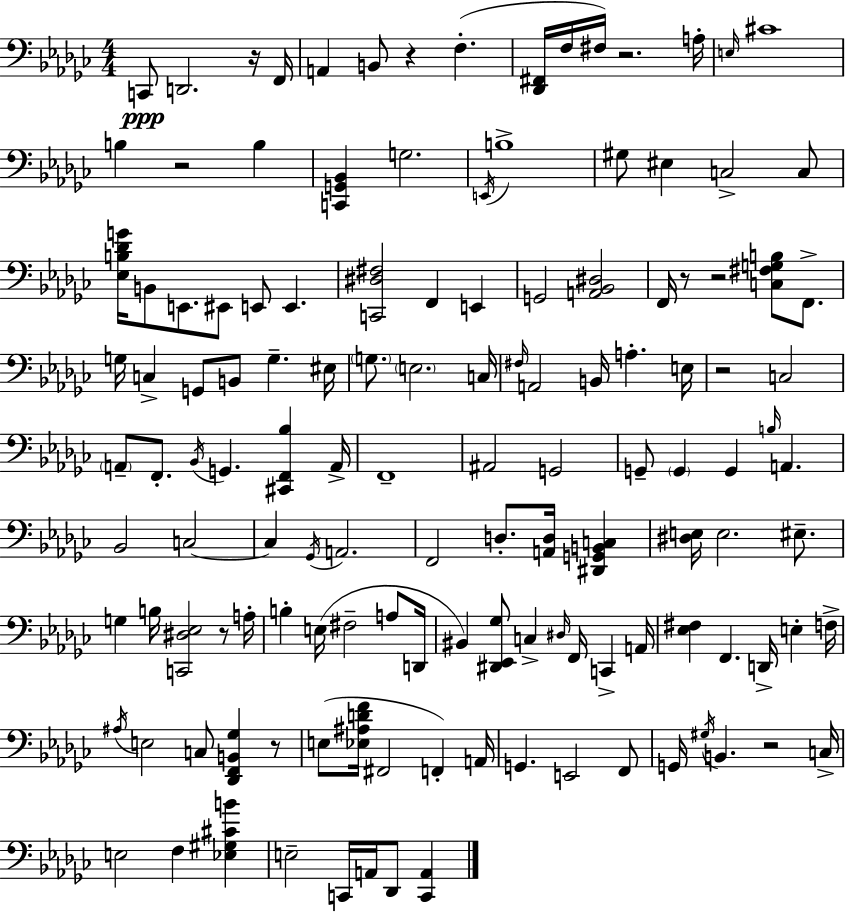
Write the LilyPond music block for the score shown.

{
  \clef bass
  \numericTimeSignature
  \time 4/4
  \key ees \minor
  c,8\ppp d,2. r16 f,16 | a,4 b,8 r4 f4.-.( | <des, fis,>16 f16 fis16) r2. a16-. | \grace { e16 } cis'1 | \break b4 r2 b4 | <c, g, bes,>4 g2. | \acciaccatura { e,16 } b1-> | gis8 eis4 c2-> c8 | \break <ees b des' g'>16 b,8 e,8. eis,8 e,8 e,4. | <c, dis fis>2 f,4 e,4 | g,2 <a, bes, dis>2 | f,16 r8 r2 <c fis g b>8 f,8.-> | \break g16 c4-> g,8 b,8 g4.-- eis16 | \parenthesize g8. \parenthesize e2. c16 | \grace { fis16 } a,2 b,16 a4.-. e16 | r2 c2 | \break \parenthesize a,8-- f,8.-. \acciaccatura { bes,16 } g,4. <cis, f, bes>4 a,16-> | f,1-- | ais,2 g,2 | g,8-- \parenthesize g,4 g,4 \grace { b16 } a,4. | \break bes,2 c2~ | c4 \acciaccatura { ges,16 } a,2. | f,2 d8.-. <a, d>16 <dis, g, b, c>4 | <dis e>16 e2. eis8.-- | \break g4 b16 <c, dis ees>2 r8 a16-. | b4-. e16( fis2-- a8 d,16 | bis,4) <dis, ees, ges>8 c4-> \grace { dis16 } f,16 c,4-> a,16 | <ees fis>4 f,4. d,16-> e4-. f16-> | \break \acciaccatura { ais16 } e2 c8 <des, f, b, ges>4 r8 | e8( <ees ais d' f'>16 fis,2 f,4-.) a,16 | g,4. e,2 f,8 | g,16 \acciaccatura { gis16 } b,4. r2 c16-> | \break e2 f4 <ees gis cis' b'>4 | e2-- c,16 a,16 des,8 <c, a,>4 | \bar "|."
}